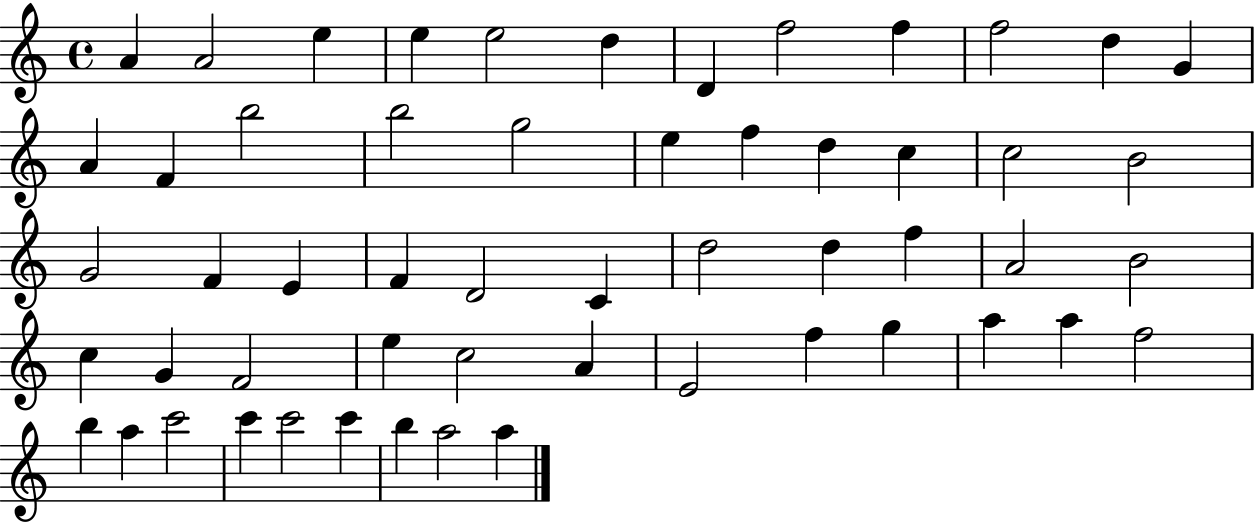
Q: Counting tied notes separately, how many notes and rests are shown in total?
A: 55